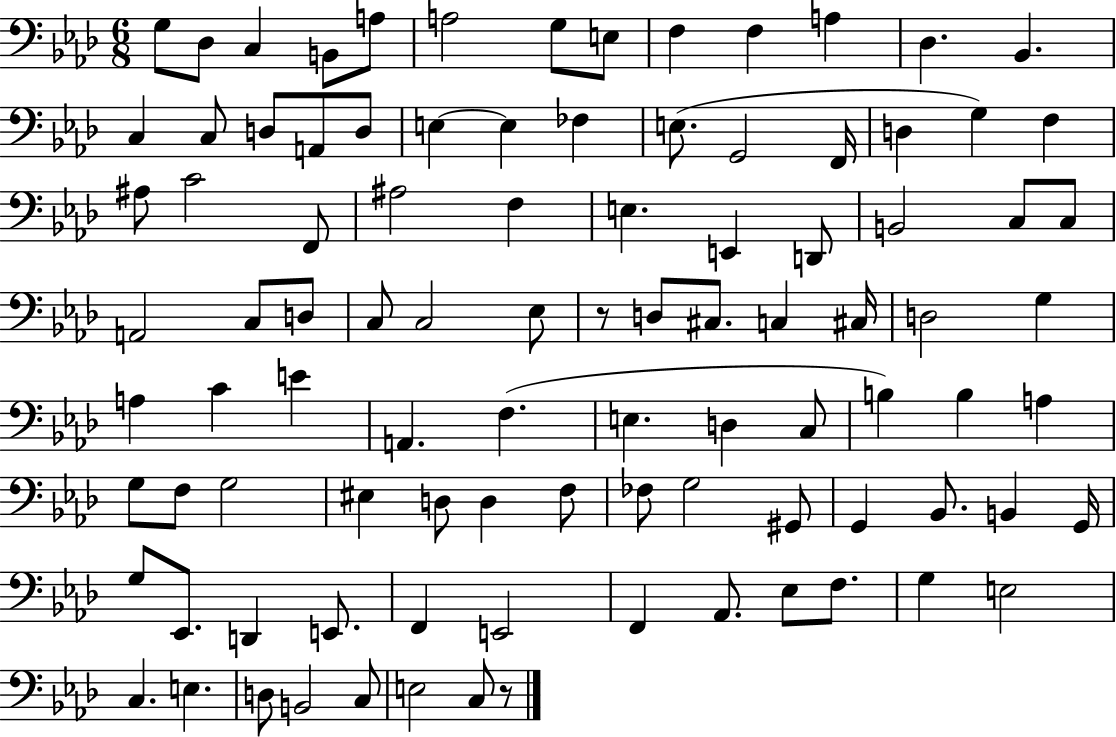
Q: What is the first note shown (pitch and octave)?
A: G3